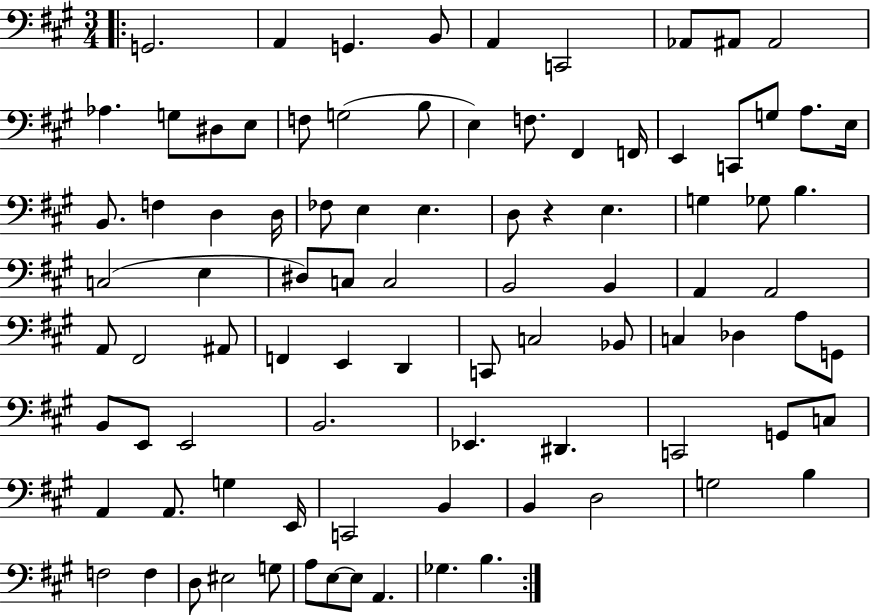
{
  \clef bass
  \numericTimeSignature
  \time 3/4
  \key a \major
  \repeat volta 2 { \bar ".|:" g,2. | a,4 g,4. b,8 | a,4 c,2 | aes,8 ais,8 ais,2 | \break aes4. g8 dis8 e8 | f8 g2( b8 | e4) f8. fis,4 f,16 | e,4 c,8 g8 a8. e16 | \break b,8. f4 d4 d16 | fes8 e4 e4. | d8 r4 e4. | g4 ges8 b4. | \break c2( e4 | dis8) c8 c2 | b,2 b,4 | a,4 a,2 | \break a,8 fis,2 ais,8 | f,4 e,4 d,4 | c,8 c2 bes,8 | c4 des4 a8 g,8 | \break b,8 e,8 e,2 | b,2. | ees,4. dis,4. | c,2 g,8 c8 | \break a,4 a,8. g4 e,16 | c,2 b,4 | b,4 d2 | g2 b4 | \break f2 f4 | d8 eis2 g8 | a8 e8~ e8 a,4. | ges4. b4. | \break }
}